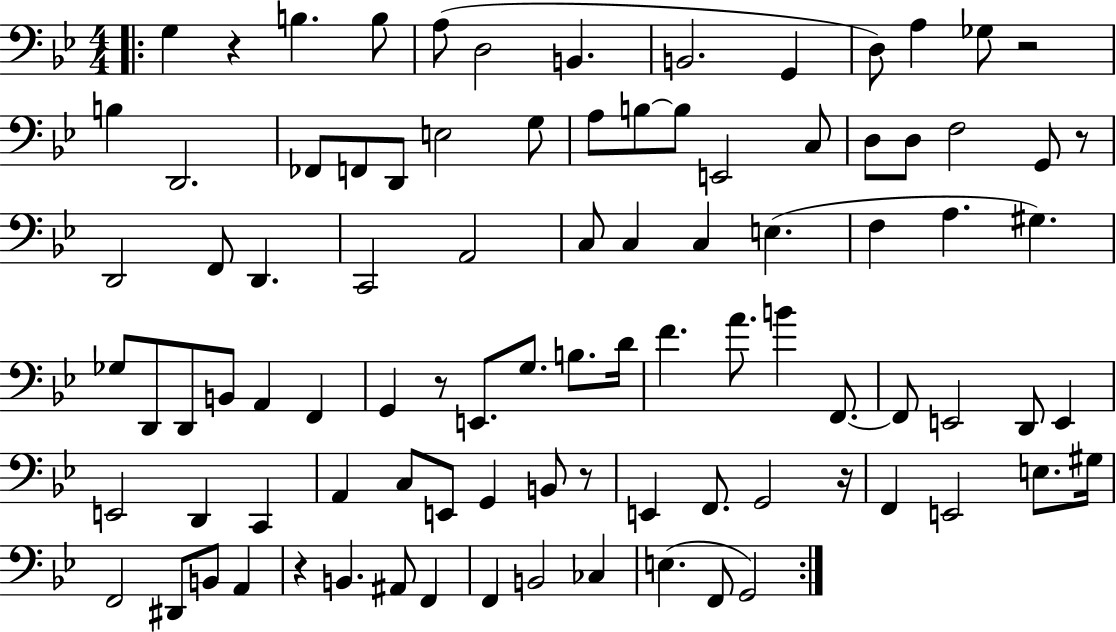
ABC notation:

X:1
T:
M:4/4
L:1/8
K:Bb clef=bass
|: G,2 z2 =B,3 =B, | (A, D,4 =B,,3 | =B,,6 G,,2 | D,) A,2 _G, z4 |
=B,2 D,,6 | _F,, =F,, D,, =E,4 G, | A, =B,- =B, =E,,4 C, | D, D, F,4 G,, z |
D,,4 F,, D,,3 | C,,4 A,,4 | C, C,2 C,2 (=E,3 | F,2 A,3 ^G,3) |
_G, D,, D,, =B,, A,,2 F,,2 | G,,2 z =E,,3/2 G,3/2 =B,3/2 D/2 | F3 A3/2 =B2 F,,3/2- | F,, =E,,4 D,, =E,,2 |
=E,,4 D,,2 C,,2 | A,,2 C, =E,, G,,2 =B,, z | =E,,2 F,,3/2 G,,4 z/2 | F,,2 =E,,4 =E,3/2 ^G,/2 |
F,,4 ^D,, =B,, A,,2 | z2 =B,,3 ^A,, F,,2 | F,,2 =B,,4 _C,2 | (=E,3 F,, G,,4) :|